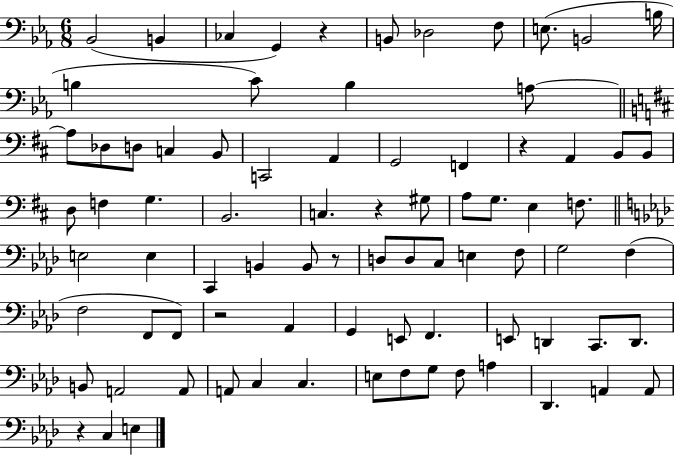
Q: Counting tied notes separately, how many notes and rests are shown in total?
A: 81